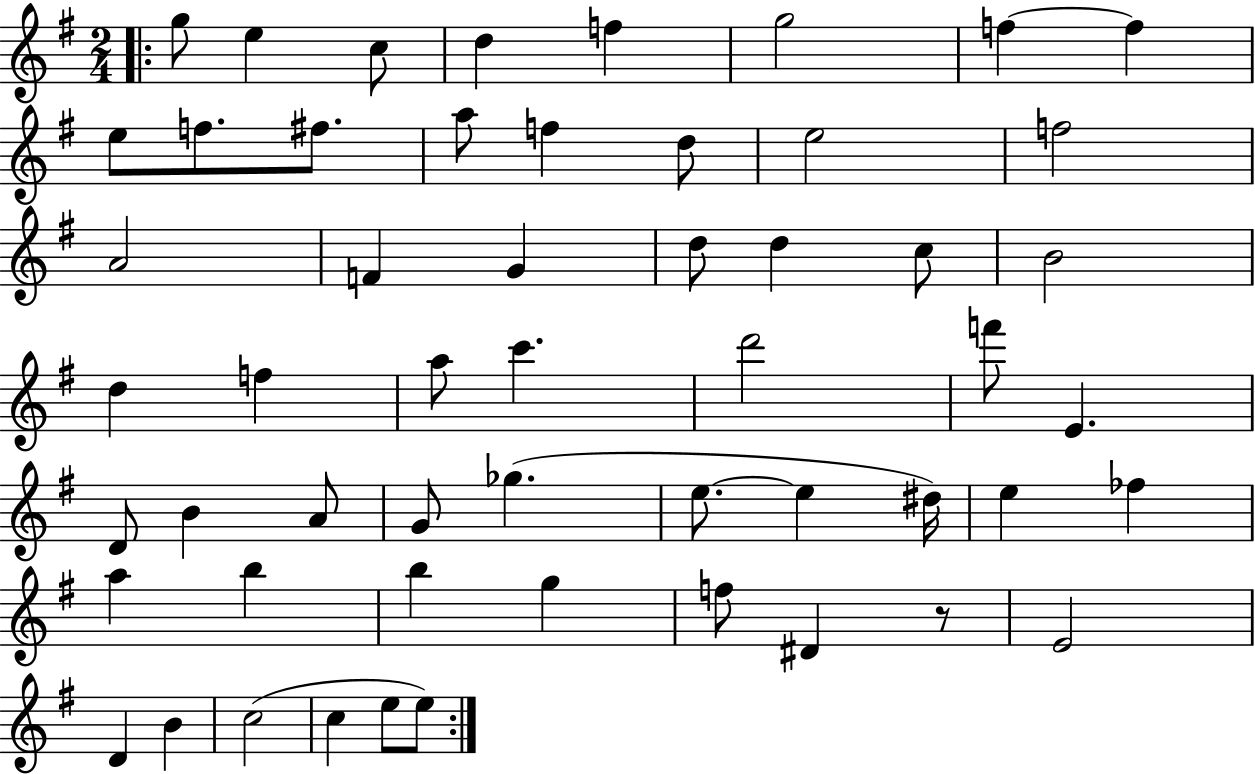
X:1
T:
M:2/4
L:1/8
K:G
|: g e2 c | d2 =f2 | g4 | =f2- =f2 |
e =f3/2 ^f3/2 | a =f2 d | e4 | =f4 |
A4 | =F2 G2 | d d2 c | B4 |
d2 =f2 | a c'3 | d'4 | =f' E3 |
D B2 A | G (_g3 | e3/2- e2 ^d/2) | e2 _f2 |
a2 b2 | b2 g2 | =f ^D2 z | E4 |
D2 B2 | (c4 | c2 e e) :|